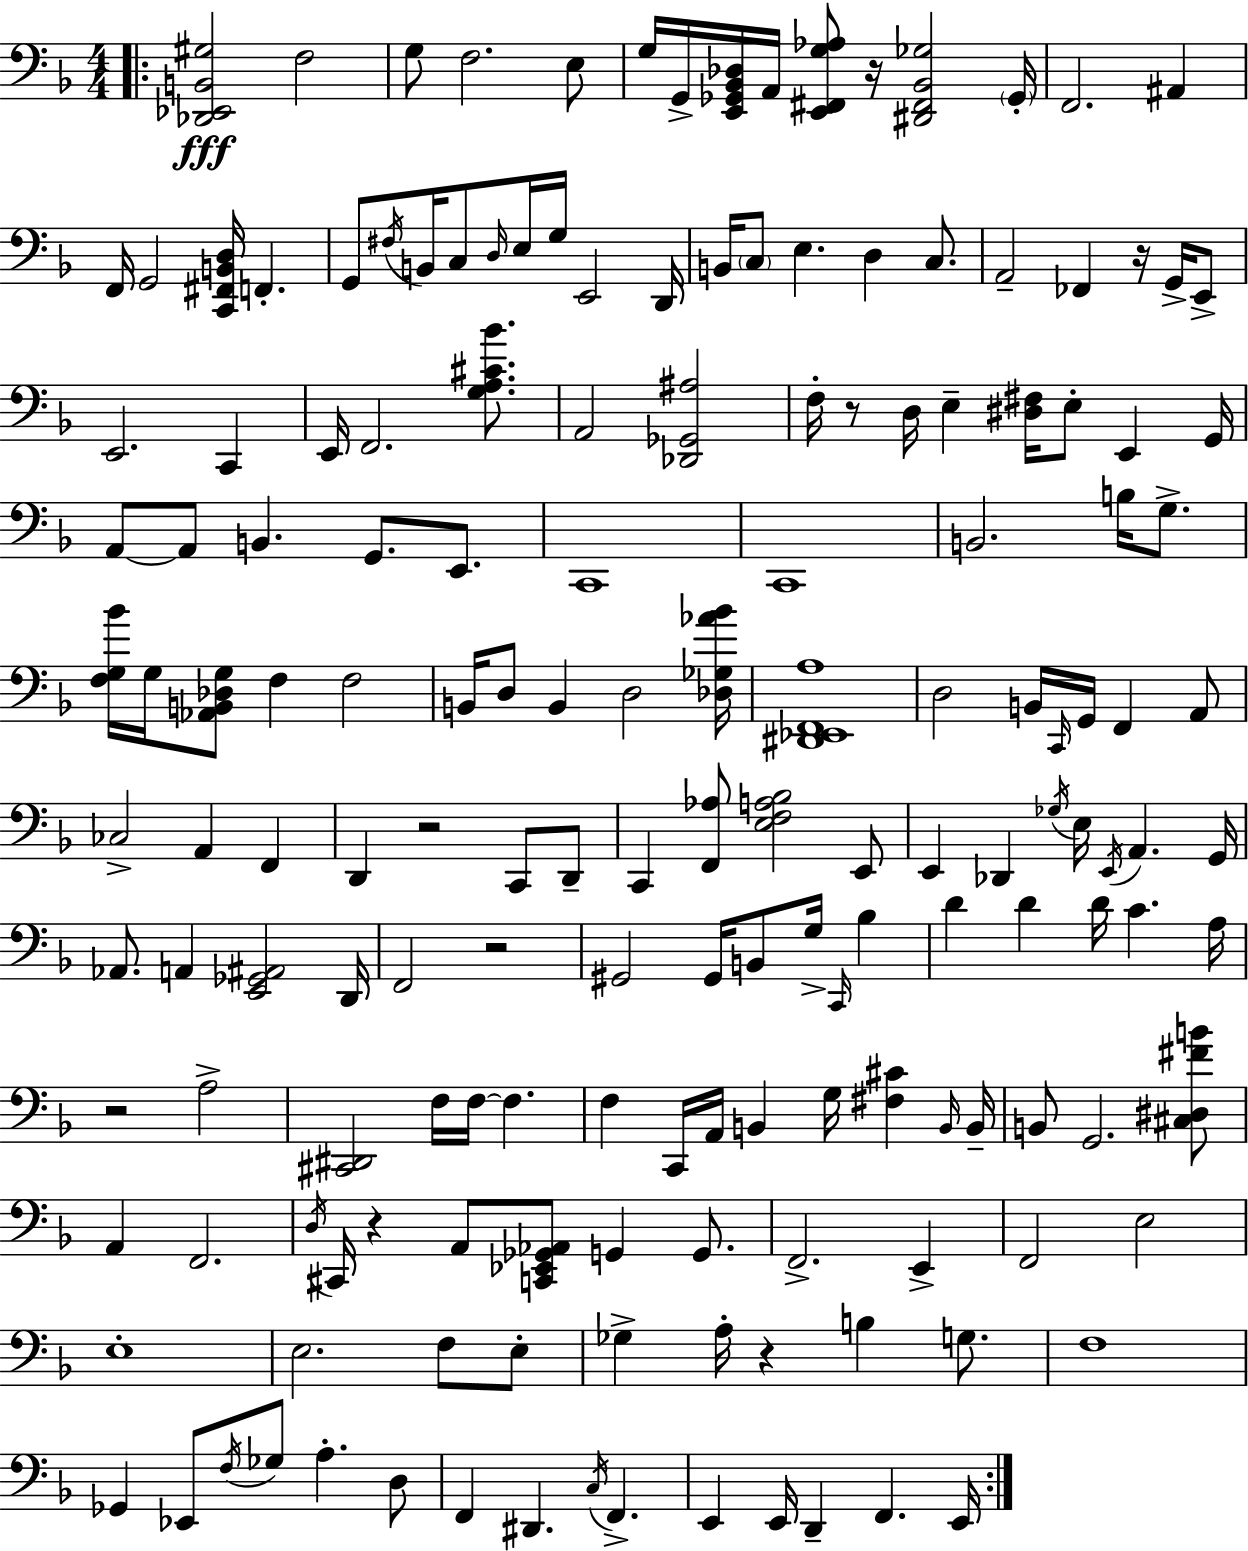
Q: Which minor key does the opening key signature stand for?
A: D minor